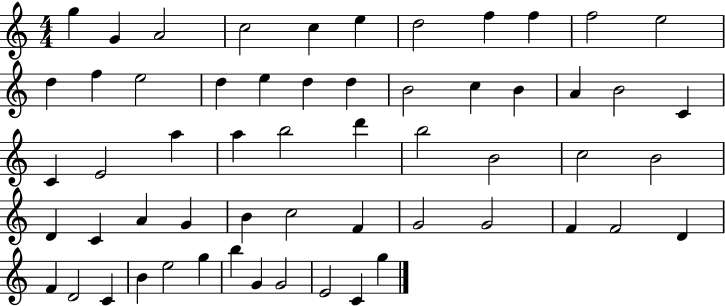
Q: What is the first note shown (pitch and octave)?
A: G5